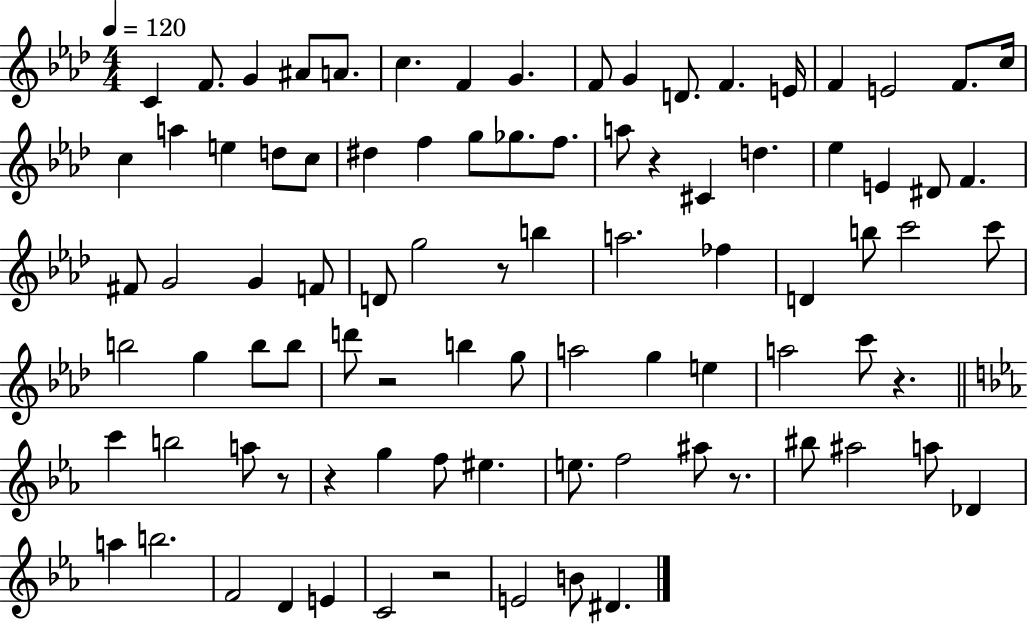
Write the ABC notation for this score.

X:1
T:
M:4/4
L:1/8
Q:1/4=120
K:Ab
C2 F3/2 G2 ^A =A3/2 | c3 F2 G3 | F G2 =D3/2 F3 =E/2 | F2 =E4 F3/2 c/2 |
c2 =a2 =e2 =d c | ^d2 f2 g _g3/2 f3/2 | =a z2 ^C2 =d3 | e2 =E2 ^D F3 |
^F G4 G2 =F | =D g4 z =b2 | =a6 _f2 | =D2 =b c'4 c' |
=b4 g2 =b =b | =d' z4 =b2 g | =a4 g2 =e2 | =a4 c' z3 ||
K:Cm
c'2 =b4 =a z | z2 g2 f ^e3 | =e3/2 f4 ^a z3/2 | ^b ^a4 =a _D2 |
=a2 =b6 | F4 D2 =E2 | C4 z4 | =E4 =B ^D3 |]